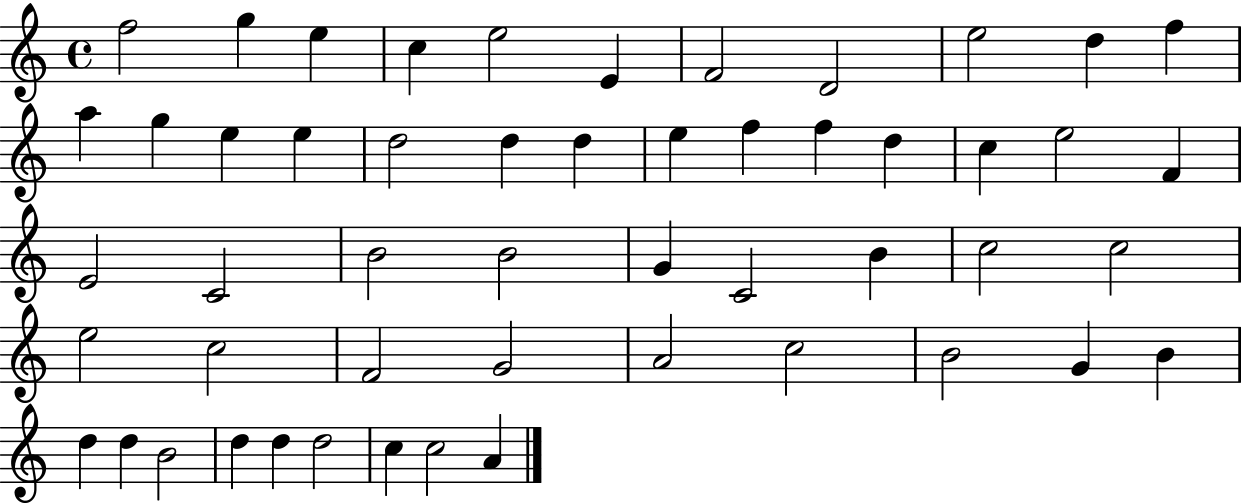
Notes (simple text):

F5/h G5/q E5/q C5/q E5/h E4/q F4/h D4/h E5/h D5/q F5/q A5/q G5/q E5/q E5/q D5/h D5/q D5/q E5/q F5/q F5/q D5/q C5/q E5/h F4/q E4/h C4/h B4/h B4/h G4/q C4/h B4/q C5/h C5/h E5/h C5/h F4/h G4/h A4/h C5/h B4/h G4/q B4/q D5/q D5/q B4/h D5/q D5/q D5/h C5/q C5/h A4/q